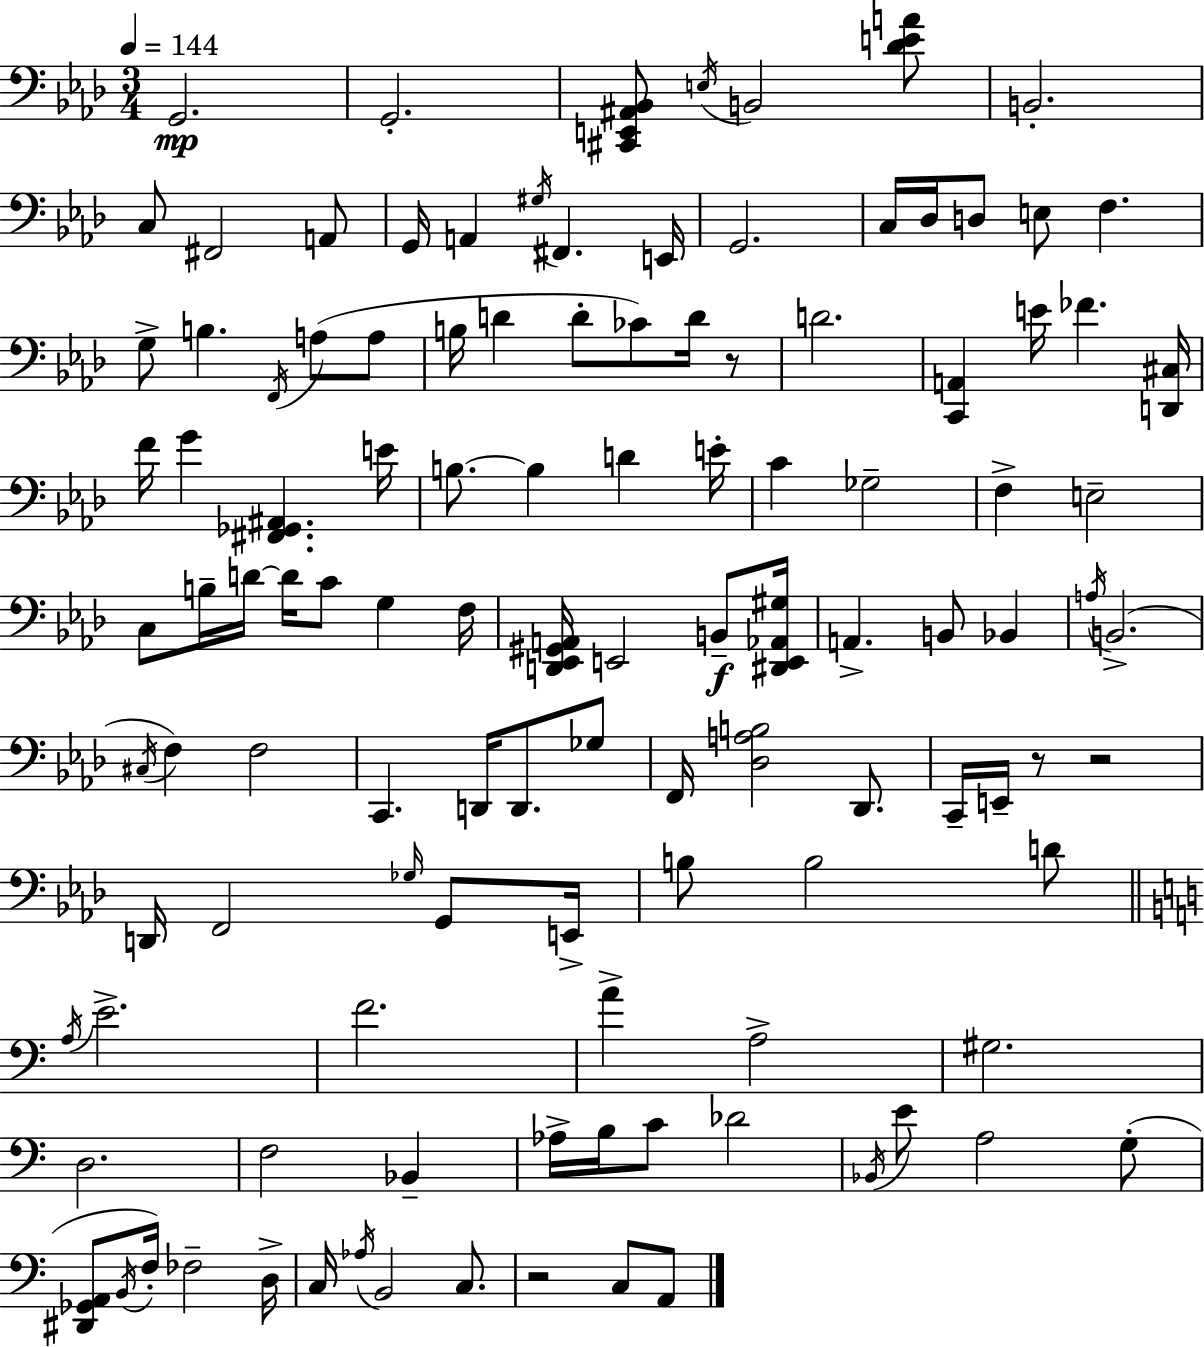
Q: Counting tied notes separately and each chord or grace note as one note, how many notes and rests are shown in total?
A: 116